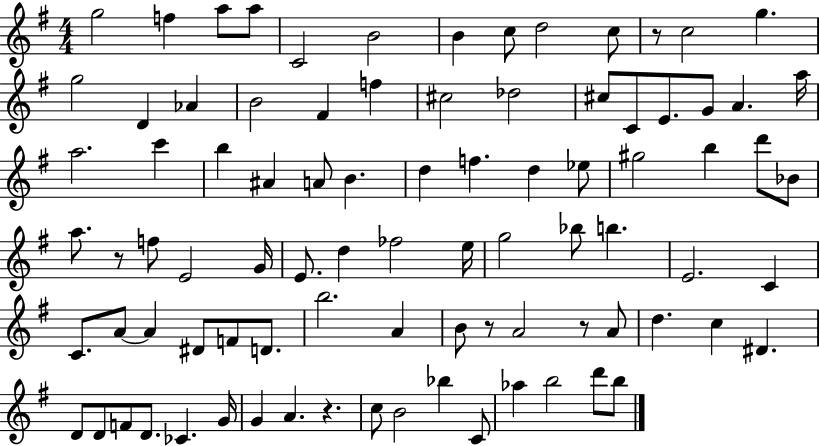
G5/h F5/q A5/e A5/e C4/h B4/h B4/q C5/e D5/h C5/e R/e C5/h G5/q. G5/h D4/q Ab4/q B4/h F#4/q F5/q C#5/h Db5/h C#5/e C4/e E4/e. G4/e A4/q. A5/s A5/h. C6/q B5/q A#4/q A4/e B4/q. D5/q F5/q. D5/q Eb5/e G#5/h B5/q D6/e Bb4/e A5/e. R/e F5/e E4/h G4/s E4/e. D5/q Fb5/h E5/s G5/h Bb5/e B5/q. E4/h. C4/q C4/e. A4/e A4/q D#4/e F4/e D4/e. B5/h. A4/q B4/e R/e A4/h R/e A4/e D5/q. C5/q D#4/q. D4/e D4/e F4/e D4/e. Cb4/q. G4/s G4/q A4/q. R/q. C5/e B4/h Bb5/q C4/e Ab5/q B5/h D6/e B5/e